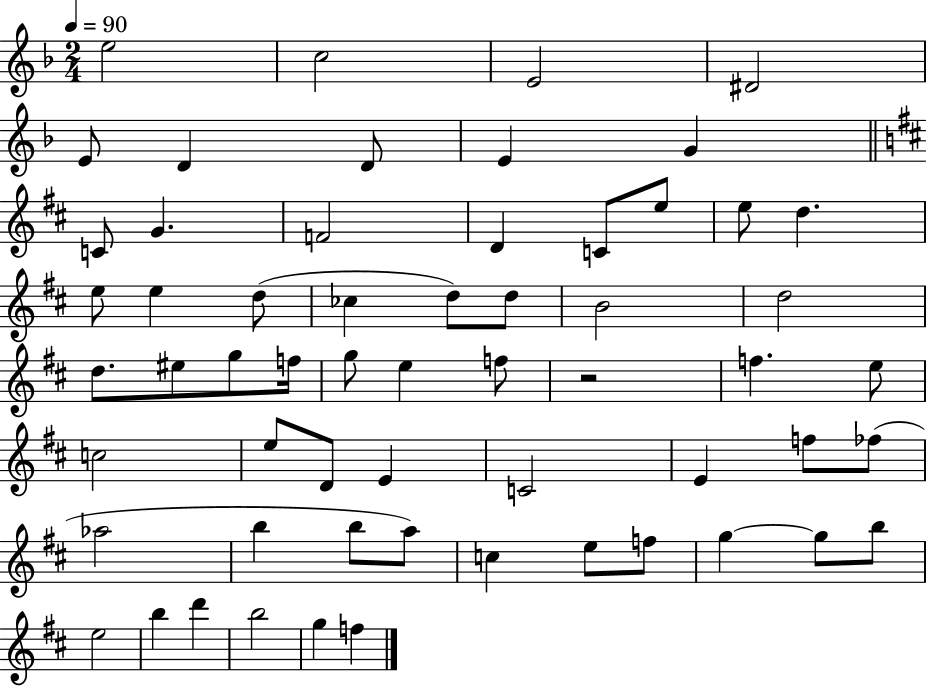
X:1
T:
M:2/4
L:1/8
Q:1/4=90
K:F
e4 | c4 | E4 | ^D4 |
E D2 D | E2 G2 ||
K:Bm
=C G3 | =F4 | D2 =C e | e d3 |
e e2 (d | _c2 d) d | B4 | d4 |
d3/2 ^e g =f/2 | g e2 =f | z4 | =f3 e |
=c4 | e D E2 | =C4 | E2 =f (_f |
_a4 | b2 b a) | =c2 e =f | g2- g b |
e4 | b2 d'2 | b4 | g2 =f2 |]